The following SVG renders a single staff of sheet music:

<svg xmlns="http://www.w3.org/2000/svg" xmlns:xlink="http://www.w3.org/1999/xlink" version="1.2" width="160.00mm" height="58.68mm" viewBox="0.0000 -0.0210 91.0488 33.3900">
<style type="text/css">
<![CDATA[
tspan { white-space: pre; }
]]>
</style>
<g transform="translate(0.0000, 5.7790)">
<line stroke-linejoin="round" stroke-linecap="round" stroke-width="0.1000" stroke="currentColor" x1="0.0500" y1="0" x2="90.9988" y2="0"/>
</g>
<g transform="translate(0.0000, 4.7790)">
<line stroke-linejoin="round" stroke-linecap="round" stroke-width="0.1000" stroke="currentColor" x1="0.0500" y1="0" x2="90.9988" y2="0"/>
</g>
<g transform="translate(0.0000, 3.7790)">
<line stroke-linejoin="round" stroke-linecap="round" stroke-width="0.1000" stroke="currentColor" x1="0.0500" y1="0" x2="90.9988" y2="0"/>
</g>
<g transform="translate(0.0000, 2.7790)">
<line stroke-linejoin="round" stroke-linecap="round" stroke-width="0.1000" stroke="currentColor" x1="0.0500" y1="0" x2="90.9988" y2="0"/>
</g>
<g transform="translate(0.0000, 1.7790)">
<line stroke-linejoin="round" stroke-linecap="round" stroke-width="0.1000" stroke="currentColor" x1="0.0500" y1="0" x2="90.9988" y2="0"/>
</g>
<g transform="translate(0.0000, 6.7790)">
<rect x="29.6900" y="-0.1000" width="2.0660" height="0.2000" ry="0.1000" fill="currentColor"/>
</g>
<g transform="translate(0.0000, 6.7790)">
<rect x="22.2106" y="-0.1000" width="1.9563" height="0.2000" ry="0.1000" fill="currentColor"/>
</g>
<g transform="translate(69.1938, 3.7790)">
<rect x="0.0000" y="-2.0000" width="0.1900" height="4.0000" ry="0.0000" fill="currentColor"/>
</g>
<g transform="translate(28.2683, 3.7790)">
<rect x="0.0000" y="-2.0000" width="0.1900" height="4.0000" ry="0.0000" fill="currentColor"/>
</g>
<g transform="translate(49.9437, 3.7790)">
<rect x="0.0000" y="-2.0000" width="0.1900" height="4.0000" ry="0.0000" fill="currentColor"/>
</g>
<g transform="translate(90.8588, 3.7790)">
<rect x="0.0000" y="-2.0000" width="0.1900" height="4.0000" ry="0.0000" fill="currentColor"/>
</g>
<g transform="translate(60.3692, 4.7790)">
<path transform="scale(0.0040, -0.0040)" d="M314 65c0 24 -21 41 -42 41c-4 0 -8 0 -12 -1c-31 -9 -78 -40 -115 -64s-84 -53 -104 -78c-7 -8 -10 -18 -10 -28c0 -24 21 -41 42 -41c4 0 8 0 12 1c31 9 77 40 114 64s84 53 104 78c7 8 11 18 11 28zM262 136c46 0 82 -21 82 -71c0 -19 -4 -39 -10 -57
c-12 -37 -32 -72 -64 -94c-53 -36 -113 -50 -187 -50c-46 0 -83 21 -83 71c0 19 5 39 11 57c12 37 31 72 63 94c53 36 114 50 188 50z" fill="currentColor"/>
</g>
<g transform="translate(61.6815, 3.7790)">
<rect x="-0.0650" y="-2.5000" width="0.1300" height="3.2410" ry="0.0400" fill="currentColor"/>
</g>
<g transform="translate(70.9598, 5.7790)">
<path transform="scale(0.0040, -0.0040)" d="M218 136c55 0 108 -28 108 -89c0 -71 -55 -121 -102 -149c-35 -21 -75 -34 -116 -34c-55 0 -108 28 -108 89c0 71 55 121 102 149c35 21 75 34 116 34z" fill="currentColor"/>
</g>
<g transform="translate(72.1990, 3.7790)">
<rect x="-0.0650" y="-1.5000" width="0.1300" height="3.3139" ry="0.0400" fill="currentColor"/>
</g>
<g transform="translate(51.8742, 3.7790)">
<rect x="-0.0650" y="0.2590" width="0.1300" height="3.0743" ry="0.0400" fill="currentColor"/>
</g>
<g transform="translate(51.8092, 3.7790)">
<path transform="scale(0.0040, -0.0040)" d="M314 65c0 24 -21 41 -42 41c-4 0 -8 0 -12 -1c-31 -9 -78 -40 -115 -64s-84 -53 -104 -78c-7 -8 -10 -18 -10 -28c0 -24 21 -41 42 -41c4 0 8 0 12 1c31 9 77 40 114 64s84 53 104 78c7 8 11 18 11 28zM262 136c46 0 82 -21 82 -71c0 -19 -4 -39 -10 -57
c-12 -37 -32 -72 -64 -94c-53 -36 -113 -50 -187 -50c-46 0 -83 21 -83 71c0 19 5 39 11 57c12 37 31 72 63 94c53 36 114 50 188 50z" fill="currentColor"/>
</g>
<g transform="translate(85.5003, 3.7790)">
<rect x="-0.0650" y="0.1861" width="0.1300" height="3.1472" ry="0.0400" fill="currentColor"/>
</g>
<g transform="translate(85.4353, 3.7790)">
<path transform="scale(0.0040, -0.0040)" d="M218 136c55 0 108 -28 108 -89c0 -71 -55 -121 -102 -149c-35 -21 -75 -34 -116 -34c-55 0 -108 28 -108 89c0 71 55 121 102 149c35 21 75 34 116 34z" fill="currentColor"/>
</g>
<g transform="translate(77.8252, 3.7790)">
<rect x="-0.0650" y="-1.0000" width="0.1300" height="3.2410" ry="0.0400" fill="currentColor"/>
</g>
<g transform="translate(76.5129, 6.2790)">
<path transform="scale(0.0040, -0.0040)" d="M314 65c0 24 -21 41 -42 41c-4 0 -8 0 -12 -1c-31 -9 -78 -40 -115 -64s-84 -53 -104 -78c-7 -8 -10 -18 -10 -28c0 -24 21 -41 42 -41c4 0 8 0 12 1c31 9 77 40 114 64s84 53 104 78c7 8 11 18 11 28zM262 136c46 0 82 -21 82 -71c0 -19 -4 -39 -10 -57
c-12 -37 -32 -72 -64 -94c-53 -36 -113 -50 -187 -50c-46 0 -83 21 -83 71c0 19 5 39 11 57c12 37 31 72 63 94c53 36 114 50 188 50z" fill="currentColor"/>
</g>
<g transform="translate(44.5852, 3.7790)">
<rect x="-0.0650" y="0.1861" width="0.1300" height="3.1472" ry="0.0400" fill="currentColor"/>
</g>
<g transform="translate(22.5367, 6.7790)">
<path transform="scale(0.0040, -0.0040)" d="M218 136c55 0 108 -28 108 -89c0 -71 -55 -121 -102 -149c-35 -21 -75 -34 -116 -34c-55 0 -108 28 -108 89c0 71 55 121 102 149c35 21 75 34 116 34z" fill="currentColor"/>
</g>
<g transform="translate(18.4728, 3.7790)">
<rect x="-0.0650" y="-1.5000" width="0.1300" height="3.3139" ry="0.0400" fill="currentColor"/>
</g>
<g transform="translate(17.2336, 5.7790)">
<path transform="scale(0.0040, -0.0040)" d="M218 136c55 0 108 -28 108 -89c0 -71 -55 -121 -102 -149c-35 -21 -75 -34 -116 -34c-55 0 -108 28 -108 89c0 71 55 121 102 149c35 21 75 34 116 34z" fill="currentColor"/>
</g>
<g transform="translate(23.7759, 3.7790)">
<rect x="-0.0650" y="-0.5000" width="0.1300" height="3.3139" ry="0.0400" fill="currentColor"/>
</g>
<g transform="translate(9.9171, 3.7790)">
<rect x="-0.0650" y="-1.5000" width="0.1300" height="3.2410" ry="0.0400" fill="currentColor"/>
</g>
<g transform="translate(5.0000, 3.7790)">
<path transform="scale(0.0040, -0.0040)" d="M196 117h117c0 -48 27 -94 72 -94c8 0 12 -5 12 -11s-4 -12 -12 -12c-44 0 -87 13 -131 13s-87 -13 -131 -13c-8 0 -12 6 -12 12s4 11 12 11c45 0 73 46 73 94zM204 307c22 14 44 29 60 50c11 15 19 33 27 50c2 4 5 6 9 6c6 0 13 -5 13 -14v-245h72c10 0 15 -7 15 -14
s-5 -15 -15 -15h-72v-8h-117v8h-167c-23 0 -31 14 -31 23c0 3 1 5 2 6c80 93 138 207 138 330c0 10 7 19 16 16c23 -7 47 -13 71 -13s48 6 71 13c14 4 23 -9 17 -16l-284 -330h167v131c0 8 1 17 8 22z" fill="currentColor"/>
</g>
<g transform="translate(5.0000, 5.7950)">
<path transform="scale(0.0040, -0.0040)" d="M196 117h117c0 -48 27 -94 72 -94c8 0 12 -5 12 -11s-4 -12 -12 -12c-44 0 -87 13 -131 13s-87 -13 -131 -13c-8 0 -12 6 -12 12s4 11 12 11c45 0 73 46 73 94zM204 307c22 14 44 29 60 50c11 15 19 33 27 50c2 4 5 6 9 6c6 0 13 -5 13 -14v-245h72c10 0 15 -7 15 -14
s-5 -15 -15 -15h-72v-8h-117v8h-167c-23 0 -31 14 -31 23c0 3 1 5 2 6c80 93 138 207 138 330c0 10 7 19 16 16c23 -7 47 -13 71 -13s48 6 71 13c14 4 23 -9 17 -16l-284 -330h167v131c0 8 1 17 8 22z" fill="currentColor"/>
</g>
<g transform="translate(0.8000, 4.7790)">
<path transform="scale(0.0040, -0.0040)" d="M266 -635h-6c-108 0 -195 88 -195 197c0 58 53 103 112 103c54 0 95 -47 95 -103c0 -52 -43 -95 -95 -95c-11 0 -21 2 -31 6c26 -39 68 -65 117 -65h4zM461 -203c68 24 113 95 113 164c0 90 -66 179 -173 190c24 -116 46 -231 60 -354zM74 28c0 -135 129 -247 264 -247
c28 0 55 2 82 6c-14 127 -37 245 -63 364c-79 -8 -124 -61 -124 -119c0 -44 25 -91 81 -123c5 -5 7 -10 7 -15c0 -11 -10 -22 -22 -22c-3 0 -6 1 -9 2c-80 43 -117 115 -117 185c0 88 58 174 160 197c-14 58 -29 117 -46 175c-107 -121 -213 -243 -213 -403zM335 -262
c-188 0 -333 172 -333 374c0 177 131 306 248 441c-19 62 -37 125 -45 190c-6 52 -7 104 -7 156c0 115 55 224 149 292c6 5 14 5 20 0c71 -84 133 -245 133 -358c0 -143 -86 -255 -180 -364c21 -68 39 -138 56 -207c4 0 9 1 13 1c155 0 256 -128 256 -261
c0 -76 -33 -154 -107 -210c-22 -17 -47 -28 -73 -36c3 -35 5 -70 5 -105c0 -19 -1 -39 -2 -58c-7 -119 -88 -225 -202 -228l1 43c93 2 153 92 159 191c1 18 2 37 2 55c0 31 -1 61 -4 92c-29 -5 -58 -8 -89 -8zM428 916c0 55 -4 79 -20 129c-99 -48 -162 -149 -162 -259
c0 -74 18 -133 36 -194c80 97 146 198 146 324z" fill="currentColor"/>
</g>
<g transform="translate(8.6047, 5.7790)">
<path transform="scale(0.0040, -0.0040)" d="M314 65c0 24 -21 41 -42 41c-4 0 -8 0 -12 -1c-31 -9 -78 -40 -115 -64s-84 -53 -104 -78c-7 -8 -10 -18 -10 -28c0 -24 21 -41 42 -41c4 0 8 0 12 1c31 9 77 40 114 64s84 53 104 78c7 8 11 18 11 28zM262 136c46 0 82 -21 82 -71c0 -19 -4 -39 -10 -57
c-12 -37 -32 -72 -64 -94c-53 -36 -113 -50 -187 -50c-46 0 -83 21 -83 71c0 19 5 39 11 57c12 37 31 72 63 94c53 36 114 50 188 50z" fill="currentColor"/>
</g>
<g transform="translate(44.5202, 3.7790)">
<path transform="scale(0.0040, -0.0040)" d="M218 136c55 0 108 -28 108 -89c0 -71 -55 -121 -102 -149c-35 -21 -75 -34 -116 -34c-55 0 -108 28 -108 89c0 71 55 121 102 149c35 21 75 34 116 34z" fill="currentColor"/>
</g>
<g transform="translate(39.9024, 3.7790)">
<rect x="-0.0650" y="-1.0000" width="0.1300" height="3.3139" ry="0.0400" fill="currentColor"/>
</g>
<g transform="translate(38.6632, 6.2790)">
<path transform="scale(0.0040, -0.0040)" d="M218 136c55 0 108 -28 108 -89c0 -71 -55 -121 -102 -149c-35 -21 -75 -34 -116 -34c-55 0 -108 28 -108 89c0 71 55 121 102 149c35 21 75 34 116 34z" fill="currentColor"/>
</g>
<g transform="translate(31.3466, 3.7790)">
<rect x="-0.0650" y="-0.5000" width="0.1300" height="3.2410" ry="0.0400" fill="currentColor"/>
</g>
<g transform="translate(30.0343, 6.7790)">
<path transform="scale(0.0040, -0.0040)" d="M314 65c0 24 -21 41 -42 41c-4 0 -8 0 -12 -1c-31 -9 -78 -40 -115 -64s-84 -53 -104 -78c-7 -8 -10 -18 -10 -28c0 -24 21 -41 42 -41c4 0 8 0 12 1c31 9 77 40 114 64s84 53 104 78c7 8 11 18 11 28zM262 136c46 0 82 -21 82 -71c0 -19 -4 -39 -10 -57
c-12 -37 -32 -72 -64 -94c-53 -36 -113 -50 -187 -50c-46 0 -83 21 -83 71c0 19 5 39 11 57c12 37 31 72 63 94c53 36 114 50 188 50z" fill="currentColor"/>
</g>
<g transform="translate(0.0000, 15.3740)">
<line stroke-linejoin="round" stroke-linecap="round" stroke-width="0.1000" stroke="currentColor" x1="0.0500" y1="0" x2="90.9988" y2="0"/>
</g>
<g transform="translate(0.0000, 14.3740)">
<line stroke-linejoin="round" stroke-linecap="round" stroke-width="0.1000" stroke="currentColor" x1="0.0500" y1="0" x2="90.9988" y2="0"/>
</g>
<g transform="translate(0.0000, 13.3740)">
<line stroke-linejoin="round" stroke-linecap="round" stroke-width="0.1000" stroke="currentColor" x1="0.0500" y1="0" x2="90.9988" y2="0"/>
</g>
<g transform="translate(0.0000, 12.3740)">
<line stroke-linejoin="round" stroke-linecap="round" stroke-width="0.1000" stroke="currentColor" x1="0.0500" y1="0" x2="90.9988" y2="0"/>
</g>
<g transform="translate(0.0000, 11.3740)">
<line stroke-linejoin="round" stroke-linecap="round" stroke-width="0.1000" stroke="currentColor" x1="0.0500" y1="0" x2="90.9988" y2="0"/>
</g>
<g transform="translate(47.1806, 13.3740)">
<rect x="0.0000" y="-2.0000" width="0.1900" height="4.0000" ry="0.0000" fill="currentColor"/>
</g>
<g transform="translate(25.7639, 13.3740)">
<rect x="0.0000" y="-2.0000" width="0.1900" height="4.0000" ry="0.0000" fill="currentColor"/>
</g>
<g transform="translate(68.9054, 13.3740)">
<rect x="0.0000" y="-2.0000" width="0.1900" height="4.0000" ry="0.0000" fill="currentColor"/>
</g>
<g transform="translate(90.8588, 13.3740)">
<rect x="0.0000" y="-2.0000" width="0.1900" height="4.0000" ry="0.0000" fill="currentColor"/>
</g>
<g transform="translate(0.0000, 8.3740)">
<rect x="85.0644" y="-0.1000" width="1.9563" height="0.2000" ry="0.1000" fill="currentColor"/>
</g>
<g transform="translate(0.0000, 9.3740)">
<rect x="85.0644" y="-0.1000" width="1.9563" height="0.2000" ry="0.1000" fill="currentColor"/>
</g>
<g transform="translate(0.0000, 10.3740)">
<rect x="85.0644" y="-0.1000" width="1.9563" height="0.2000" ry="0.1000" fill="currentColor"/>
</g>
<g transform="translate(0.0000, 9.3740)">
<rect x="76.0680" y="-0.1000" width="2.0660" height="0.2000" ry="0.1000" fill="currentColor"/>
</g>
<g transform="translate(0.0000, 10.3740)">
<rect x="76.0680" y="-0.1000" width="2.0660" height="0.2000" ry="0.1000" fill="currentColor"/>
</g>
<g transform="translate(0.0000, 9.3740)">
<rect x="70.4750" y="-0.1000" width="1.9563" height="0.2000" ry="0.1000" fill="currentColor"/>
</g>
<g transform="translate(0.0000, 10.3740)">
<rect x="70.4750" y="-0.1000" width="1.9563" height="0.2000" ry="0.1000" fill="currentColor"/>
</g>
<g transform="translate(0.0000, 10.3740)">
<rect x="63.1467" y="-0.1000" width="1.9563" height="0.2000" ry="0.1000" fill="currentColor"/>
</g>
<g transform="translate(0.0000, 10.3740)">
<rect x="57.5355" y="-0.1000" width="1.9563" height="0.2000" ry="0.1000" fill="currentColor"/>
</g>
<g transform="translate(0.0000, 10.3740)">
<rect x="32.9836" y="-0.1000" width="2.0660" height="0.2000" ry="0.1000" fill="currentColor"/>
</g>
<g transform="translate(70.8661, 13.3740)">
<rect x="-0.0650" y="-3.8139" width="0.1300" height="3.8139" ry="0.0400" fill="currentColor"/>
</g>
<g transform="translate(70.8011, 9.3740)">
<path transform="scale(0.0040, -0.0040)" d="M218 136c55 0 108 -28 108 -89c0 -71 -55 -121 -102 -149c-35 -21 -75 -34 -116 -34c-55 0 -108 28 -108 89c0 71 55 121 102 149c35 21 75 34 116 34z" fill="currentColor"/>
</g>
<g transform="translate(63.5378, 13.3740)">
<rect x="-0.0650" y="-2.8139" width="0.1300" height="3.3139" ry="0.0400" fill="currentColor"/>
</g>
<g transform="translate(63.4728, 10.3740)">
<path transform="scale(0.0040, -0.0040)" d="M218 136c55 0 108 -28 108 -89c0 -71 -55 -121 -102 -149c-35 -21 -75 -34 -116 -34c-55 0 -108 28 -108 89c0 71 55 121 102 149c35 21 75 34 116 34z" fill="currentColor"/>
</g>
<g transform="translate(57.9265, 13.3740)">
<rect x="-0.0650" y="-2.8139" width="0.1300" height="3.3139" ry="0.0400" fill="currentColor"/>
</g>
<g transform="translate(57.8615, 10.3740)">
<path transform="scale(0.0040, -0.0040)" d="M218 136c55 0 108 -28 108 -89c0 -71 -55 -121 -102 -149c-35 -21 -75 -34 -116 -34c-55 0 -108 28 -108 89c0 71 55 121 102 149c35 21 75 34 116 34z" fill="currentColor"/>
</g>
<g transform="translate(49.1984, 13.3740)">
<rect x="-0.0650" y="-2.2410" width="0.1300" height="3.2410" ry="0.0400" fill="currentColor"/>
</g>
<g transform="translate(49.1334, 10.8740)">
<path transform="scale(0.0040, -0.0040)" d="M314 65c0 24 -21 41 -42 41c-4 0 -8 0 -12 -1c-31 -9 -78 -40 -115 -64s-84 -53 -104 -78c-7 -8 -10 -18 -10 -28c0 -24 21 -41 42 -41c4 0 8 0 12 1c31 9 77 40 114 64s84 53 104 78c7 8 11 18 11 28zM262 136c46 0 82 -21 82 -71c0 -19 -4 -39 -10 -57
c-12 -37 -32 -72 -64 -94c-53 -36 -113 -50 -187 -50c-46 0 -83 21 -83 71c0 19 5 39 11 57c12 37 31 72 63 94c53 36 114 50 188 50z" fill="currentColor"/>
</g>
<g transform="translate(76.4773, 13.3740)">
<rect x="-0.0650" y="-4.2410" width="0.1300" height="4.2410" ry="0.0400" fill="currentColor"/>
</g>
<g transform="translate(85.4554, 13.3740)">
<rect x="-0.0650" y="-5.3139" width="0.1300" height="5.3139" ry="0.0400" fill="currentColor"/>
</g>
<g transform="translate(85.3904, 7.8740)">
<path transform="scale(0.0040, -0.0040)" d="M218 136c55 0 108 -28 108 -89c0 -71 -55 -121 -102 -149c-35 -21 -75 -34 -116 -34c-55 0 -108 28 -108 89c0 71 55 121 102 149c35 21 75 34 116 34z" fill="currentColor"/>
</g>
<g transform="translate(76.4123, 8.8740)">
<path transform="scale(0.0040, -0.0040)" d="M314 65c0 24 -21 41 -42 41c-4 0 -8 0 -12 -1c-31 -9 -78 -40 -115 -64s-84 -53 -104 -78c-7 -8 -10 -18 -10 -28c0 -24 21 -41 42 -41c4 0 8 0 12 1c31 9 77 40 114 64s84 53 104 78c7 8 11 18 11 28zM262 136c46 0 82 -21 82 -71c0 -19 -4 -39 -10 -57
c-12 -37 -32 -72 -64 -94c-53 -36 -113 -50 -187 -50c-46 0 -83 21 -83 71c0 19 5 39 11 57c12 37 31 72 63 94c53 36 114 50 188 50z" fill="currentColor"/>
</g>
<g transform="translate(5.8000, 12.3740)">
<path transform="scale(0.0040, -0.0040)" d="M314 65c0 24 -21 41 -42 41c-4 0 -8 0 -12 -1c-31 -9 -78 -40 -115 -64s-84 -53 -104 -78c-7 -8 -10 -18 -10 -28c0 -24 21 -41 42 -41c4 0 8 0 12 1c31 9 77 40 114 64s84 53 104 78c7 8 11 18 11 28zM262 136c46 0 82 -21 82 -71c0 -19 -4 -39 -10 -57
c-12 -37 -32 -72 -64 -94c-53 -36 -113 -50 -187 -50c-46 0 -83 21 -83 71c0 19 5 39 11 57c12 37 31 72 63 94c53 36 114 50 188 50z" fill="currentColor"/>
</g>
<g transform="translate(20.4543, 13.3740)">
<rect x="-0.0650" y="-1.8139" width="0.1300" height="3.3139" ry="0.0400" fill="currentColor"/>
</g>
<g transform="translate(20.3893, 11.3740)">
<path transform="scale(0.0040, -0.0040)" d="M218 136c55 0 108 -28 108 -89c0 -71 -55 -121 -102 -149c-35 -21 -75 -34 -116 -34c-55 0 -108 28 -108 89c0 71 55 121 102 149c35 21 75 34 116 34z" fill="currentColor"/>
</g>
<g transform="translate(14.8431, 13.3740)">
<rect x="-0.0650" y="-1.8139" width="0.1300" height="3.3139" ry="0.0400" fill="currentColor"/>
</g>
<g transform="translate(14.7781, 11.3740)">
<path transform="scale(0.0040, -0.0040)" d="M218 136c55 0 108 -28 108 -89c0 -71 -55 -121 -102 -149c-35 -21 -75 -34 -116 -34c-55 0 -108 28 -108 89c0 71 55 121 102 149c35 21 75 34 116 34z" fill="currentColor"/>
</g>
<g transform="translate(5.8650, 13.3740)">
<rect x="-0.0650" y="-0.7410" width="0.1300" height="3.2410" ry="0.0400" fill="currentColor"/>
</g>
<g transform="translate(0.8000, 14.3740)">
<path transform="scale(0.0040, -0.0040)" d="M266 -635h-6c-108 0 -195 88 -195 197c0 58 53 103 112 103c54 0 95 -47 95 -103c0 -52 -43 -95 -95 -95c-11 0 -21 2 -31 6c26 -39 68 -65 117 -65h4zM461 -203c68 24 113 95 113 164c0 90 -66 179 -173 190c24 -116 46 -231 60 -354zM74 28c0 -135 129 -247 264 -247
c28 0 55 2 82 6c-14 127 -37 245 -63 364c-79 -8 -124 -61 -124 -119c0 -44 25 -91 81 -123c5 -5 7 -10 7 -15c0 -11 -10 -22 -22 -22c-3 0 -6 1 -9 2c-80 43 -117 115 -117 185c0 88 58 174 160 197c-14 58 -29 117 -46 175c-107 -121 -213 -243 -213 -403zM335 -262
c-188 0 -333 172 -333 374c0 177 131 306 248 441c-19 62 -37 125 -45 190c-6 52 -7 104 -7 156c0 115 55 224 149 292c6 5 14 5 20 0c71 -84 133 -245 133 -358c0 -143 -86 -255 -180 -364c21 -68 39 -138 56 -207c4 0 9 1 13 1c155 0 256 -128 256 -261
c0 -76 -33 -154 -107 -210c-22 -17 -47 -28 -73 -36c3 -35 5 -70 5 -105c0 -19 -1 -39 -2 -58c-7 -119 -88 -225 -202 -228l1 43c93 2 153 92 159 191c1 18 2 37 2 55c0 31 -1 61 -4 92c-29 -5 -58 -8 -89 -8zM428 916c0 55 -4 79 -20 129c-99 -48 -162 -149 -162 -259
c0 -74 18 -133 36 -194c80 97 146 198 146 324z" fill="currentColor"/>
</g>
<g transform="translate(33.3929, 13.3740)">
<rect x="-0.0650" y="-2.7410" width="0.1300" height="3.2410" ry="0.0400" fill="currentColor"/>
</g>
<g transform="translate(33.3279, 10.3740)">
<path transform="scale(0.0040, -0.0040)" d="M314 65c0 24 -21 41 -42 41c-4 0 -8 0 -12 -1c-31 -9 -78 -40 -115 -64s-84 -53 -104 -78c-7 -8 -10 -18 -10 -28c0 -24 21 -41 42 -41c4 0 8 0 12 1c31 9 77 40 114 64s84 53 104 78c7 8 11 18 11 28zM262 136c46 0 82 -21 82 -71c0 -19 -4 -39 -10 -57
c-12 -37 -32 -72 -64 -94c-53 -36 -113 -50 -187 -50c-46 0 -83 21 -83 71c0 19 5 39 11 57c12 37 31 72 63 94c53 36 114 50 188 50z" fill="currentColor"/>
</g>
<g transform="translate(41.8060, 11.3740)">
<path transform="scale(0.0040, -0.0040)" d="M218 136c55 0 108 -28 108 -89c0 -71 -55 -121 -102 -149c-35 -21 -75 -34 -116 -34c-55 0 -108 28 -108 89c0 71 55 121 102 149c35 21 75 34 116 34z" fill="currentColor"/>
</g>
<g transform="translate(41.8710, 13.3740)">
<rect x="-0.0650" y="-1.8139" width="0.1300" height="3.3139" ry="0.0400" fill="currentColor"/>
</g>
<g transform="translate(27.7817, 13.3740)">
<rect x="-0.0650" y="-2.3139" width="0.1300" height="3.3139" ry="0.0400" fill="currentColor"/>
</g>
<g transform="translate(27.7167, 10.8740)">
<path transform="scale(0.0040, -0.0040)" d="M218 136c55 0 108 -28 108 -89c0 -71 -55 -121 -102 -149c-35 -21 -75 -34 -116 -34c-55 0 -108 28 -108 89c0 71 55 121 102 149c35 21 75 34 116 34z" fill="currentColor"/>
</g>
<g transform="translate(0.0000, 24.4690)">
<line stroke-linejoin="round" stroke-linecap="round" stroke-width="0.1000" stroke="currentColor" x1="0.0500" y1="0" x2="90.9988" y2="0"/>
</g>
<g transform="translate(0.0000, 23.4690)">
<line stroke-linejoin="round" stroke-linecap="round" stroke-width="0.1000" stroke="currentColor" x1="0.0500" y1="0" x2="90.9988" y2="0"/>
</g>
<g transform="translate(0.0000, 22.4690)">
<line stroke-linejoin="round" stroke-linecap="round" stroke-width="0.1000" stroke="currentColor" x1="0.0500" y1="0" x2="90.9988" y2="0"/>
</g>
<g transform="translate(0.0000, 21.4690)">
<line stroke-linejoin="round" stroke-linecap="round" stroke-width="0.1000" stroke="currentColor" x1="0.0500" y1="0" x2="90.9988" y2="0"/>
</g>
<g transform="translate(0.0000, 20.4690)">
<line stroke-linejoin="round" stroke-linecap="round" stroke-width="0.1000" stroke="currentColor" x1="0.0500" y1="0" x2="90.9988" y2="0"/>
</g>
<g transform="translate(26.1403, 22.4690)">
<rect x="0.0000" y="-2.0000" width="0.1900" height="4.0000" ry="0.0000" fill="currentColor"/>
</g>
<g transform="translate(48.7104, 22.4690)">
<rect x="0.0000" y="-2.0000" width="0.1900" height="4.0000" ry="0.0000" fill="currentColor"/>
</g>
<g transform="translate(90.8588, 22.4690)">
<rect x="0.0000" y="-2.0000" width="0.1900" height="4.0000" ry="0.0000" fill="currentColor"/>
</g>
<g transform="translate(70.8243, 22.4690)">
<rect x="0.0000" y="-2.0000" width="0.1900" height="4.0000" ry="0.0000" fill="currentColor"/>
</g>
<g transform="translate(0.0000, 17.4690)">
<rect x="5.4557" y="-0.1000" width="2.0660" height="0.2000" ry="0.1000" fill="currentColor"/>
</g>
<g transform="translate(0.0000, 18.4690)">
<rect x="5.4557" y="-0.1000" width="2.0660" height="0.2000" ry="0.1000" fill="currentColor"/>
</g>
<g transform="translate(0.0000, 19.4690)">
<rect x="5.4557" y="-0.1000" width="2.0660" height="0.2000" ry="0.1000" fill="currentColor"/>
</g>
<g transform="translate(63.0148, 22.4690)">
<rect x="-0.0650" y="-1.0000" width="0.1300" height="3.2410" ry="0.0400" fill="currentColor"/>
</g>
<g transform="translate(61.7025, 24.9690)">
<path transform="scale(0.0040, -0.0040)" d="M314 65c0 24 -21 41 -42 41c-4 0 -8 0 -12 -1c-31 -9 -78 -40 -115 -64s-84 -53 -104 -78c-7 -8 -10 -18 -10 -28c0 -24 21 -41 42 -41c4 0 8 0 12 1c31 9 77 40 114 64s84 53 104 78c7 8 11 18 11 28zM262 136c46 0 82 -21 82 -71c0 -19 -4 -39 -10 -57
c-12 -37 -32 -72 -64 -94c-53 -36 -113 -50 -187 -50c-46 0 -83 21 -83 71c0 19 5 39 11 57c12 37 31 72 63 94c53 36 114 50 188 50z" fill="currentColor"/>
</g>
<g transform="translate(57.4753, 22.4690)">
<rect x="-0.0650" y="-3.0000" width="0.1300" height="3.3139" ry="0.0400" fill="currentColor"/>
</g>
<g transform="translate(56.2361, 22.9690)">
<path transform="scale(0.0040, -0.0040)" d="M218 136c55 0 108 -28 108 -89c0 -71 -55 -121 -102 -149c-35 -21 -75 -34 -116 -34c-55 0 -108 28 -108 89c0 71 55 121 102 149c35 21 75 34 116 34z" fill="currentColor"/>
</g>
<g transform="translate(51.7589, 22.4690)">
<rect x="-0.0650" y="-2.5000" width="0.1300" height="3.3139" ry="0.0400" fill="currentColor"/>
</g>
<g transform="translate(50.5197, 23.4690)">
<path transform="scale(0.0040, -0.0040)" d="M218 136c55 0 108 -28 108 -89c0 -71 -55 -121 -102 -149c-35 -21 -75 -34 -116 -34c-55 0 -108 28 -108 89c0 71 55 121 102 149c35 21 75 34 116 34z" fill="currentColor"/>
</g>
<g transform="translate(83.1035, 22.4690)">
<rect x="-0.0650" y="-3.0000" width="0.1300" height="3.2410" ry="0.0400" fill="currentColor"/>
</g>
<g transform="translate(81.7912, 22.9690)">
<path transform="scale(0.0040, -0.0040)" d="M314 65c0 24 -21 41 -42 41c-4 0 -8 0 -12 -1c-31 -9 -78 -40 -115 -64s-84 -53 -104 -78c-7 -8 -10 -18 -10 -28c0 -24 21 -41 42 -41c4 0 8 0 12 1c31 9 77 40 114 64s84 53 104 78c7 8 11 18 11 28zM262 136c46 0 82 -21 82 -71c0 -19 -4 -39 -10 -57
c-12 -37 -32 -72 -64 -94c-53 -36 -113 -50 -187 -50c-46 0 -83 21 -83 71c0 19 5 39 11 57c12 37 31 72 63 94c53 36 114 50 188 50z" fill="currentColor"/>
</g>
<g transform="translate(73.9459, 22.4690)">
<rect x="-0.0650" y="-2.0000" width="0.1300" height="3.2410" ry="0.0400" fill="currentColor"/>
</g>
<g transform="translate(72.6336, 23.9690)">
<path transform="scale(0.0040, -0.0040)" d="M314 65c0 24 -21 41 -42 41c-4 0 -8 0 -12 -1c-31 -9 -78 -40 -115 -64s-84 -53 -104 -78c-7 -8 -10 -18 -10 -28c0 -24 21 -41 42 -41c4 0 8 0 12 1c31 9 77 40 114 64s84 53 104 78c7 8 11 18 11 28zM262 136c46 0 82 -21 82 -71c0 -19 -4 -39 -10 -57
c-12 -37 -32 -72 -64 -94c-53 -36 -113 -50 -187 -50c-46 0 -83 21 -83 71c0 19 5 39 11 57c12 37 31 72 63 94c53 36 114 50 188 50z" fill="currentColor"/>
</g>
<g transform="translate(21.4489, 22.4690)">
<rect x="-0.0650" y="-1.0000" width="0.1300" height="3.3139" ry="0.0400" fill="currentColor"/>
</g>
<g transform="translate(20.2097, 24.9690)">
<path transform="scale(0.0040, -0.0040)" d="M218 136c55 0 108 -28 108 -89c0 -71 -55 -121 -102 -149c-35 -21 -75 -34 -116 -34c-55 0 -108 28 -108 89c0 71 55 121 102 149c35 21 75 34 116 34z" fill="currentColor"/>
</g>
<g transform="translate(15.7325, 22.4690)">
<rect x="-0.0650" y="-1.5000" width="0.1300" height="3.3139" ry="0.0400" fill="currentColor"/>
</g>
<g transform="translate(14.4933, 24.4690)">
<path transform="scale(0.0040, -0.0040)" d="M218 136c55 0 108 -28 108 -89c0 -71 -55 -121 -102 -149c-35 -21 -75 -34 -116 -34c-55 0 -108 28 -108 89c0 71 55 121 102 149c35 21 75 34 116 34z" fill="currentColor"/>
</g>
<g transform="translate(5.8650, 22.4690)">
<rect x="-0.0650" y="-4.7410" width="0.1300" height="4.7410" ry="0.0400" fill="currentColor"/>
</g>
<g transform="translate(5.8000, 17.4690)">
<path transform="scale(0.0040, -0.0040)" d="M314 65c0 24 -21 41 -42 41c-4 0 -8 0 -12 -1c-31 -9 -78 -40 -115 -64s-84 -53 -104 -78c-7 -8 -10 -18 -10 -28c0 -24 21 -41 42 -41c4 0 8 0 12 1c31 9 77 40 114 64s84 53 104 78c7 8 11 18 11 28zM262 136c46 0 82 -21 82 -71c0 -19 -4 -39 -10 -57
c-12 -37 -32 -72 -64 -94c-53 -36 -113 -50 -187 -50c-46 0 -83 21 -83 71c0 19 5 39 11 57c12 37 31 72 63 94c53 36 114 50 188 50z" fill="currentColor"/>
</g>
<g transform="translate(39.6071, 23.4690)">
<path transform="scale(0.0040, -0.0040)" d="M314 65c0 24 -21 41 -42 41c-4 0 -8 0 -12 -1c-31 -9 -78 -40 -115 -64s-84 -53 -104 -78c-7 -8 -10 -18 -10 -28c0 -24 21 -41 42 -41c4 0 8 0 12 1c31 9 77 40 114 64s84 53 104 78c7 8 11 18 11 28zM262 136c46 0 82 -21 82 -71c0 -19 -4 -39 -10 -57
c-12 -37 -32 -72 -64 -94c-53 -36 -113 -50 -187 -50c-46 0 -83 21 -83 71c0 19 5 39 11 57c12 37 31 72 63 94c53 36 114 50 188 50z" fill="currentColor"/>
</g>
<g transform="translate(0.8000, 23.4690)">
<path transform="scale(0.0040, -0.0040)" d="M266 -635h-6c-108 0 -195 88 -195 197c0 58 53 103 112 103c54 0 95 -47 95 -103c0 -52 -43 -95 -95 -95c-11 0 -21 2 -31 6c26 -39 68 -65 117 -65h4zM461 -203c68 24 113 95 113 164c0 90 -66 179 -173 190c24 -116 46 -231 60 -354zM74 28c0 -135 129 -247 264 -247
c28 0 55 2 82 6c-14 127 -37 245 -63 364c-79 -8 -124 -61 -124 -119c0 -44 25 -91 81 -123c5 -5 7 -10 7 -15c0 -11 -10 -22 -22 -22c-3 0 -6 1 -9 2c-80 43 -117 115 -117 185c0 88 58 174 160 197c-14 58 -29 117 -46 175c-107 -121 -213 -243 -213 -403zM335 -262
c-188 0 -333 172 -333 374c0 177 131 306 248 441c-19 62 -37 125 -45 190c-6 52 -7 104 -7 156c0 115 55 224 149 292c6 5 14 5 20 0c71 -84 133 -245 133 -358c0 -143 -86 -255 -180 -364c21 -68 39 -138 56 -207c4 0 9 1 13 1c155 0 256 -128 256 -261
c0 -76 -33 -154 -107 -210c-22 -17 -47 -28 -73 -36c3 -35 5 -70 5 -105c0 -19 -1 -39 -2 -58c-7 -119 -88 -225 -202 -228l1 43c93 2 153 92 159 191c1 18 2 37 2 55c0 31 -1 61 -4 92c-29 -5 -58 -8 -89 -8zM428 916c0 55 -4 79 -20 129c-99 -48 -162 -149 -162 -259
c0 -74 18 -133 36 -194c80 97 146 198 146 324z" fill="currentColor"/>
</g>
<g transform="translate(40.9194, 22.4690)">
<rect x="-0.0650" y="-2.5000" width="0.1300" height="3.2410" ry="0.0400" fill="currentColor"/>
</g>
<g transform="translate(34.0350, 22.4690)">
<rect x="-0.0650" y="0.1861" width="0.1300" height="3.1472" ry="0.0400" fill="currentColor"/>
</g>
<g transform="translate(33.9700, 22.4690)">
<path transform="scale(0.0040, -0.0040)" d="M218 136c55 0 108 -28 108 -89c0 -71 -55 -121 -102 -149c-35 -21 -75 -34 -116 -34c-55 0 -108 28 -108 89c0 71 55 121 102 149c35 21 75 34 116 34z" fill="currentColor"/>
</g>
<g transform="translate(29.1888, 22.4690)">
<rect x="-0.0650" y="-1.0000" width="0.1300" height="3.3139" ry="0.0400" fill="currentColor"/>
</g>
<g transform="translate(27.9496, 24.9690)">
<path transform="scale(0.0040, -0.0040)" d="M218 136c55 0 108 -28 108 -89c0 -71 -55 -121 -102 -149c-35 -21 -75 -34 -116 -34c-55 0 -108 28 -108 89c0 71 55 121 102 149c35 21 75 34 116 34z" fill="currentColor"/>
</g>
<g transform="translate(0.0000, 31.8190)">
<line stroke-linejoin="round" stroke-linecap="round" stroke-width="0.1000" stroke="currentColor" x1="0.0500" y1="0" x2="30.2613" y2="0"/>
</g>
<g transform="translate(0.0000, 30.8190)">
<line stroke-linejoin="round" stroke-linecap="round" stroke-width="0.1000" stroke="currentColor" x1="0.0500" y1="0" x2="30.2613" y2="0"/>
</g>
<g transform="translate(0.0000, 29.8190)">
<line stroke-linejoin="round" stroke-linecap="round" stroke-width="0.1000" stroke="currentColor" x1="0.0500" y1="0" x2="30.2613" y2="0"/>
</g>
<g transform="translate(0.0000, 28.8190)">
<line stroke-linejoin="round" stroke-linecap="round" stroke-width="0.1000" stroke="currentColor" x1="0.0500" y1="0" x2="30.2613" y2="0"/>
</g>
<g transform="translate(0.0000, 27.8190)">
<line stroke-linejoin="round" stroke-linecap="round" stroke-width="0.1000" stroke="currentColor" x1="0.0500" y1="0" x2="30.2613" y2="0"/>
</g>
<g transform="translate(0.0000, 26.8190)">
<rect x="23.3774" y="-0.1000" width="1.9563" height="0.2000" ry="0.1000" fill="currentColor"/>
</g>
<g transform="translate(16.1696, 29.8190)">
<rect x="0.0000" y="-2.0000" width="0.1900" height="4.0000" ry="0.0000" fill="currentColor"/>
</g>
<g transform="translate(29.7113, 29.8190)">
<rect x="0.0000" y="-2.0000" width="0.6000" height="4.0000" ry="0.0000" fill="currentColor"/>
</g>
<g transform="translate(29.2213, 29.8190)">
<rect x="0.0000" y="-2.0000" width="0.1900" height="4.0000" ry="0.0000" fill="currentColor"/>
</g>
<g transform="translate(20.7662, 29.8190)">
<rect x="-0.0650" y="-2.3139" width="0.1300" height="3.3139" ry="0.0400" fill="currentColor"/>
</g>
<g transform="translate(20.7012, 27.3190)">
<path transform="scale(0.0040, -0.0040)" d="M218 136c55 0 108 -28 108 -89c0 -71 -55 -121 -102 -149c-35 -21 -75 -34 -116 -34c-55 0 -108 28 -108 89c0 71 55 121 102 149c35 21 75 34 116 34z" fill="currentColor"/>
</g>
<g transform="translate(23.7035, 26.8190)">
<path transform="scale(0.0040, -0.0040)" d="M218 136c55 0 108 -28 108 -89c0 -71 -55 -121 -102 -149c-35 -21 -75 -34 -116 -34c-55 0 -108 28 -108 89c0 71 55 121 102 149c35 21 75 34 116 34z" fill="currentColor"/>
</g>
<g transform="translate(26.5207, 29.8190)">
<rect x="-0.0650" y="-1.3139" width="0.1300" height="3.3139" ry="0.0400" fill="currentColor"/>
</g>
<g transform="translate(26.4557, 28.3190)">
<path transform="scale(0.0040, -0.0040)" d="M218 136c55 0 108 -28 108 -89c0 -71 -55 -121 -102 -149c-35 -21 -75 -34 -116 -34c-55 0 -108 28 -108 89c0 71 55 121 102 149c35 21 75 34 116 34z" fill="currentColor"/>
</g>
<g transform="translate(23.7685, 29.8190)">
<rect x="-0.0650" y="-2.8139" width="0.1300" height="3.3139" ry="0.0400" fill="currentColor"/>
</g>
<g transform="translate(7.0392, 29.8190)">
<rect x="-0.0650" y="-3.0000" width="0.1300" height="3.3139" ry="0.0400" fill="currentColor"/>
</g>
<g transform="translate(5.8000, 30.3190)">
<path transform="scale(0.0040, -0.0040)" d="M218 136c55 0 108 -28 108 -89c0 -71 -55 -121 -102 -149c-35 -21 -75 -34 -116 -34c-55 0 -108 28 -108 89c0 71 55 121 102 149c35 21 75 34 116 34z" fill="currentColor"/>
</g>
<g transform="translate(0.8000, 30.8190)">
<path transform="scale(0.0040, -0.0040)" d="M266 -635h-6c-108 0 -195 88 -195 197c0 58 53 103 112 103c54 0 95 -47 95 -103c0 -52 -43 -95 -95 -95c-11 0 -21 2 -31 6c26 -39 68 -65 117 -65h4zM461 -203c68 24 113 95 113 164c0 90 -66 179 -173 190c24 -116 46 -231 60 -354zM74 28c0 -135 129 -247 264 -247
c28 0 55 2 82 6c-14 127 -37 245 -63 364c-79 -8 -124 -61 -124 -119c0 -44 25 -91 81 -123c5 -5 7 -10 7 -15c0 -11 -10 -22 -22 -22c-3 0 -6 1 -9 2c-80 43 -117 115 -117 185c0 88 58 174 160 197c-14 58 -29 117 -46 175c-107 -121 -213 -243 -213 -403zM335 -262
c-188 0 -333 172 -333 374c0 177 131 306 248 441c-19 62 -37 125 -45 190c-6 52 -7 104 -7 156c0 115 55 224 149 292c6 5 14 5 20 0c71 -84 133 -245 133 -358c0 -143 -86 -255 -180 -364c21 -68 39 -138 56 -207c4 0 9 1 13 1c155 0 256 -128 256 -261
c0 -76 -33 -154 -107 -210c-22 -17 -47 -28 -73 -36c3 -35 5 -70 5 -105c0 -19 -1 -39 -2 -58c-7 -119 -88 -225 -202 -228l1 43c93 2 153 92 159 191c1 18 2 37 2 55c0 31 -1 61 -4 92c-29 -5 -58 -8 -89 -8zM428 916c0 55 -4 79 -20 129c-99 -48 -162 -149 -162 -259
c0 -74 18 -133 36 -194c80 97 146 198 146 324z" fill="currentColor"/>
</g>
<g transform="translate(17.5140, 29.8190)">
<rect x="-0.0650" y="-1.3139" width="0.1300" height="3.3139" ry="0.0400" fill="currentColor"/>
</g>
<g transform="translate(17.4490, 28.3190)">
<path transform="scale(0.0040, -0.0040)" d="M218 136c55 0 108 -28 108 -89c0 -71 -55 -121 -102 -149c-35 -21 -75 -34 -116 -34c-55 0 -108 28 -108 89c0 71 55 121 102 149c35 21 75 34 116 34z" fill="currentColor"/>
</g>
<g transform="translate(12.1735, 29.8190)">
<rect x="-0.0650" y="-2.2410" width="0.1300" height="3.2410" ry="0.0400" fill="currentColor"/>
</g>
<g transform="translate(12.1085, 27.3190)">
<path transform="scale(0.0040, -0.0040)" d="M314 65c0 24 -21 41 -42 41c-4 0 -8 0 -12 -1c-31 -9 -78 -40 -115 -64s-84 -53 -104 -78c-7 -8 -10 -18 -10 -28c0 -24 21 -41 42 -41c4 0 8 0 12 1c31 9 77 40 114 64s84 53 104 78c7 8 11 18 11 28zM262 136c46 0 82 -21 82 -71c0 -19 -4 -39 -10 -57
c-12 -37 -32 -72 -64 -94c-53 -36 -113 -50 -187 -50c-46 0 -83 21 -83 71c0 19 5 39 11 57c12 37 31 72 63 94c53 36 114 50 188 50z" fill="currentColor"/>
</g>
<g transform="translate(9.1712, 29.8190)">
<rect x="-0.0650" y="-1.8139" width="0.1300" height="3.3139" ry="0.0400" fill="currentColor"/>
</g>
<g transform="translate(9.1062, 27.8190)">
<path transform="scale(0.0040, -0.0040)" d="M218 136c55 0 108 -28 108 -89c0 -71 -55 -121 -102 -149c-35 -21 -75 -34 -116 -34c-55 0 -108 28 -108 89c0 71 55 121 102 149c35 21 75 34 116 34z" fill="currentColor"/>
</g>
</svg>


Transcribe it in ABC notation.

X:1
T:
M:4/4
L:1/8
K:C
E4 E2 C2 | C4 D2 B2 | B4 G4 | E2 D4 B2 |
d4 f2 f2 | g2 a4 f2 | g4 a2 a2 | c'2 d'4 f'2 |
e'4 E2 D2 | D2 B2 G4 | G2 A2 D4 | F4 A4 |
A2 f2 g4 | e2 g2 a2 e2 |]